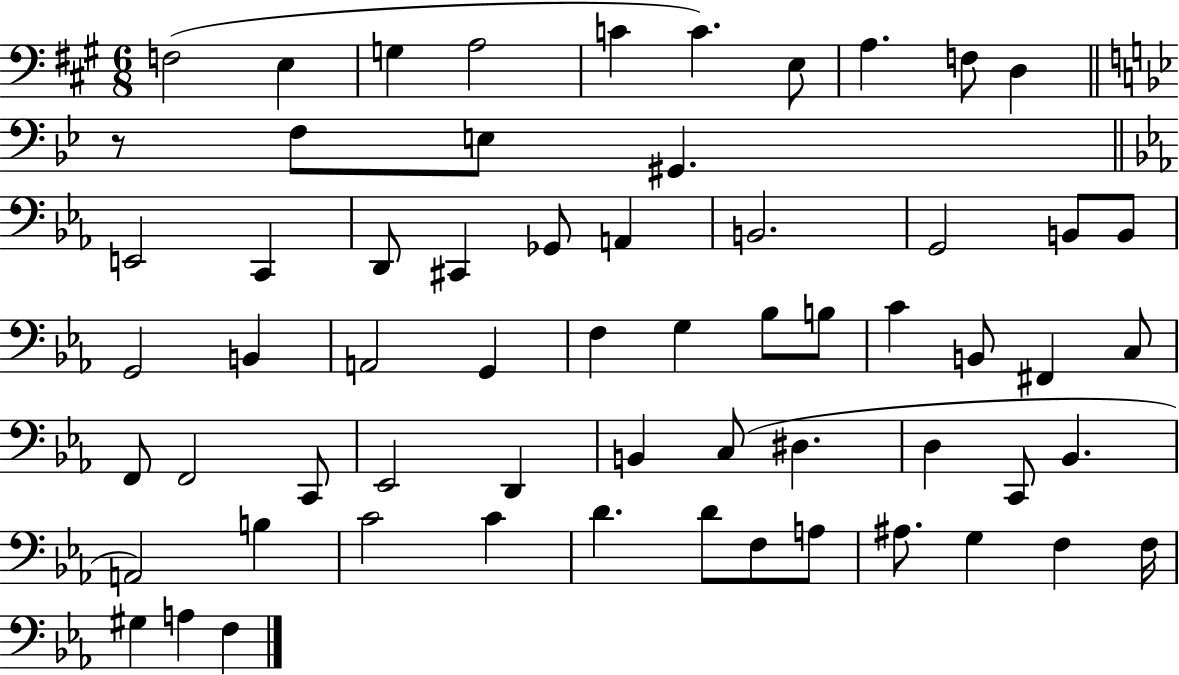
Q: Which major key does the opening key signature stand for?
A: A major